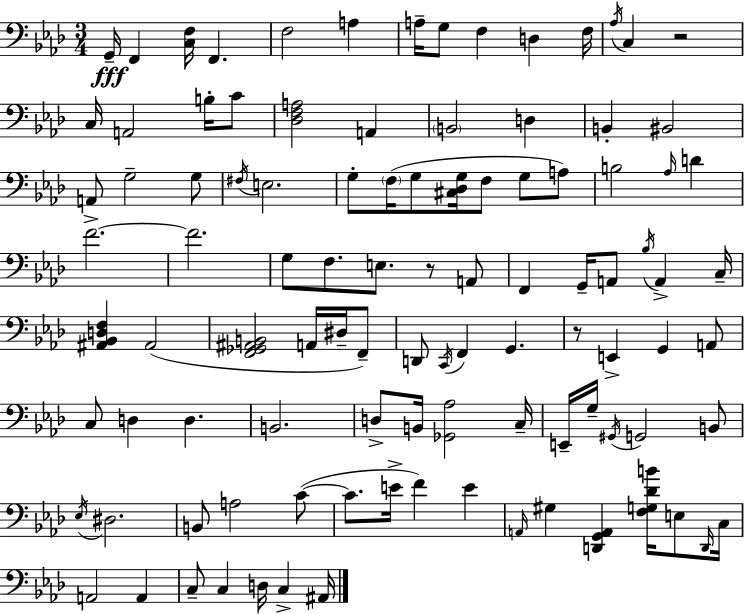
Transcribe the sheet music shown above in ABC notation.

X:1
T:
M:3/4
L:1/8
K:Fm clef=bass
!fff!!tenuto!G,,/2 F,,2 [C,F,]/2 F,,3 | F,4 =A,2 | !tenuto!=A,/2 G, F,2 =D,2 F,/2 | {/A,/2} C,2 z4 |
C,/2 =A,,4 .=B,/2 C | [D,F,=A,]4 =A,,2 | =B,,4 =D,2 | .=B,,2 ^B,,4 |
!accent!=A,, !tenuto!G,4 G, | {/^F,/2} =E,6 | .G, (F,/2 G, [^C,D,G,]/2 F, G, =A,) | =B,4 {A,/2} =D2 |
F6- | F6 | G, F,3/2 =E,3/2 z =A,, | F,,2 !tenuto!G,,/2 =A,, {/B,/2} !accent!=A,,2 !tenuto!C,/2 |
[^A,,B,,=D,F,]2 (^A,,4 | [F,,_G,,^A,,=B,,]4 =A,,/2 !tenuto!^D,/2 !tenuto!F,,) | =D,, {/C,,/2} F,,2 G,,3 | z !accent!=E,,2 G,,2 =A,, |
C, =D,2 =D,3 | =B,,6 | !accent!=D, =B,,/2 [_G,,A,]4 !tenuto!C,/2 | !tenuto!=E,,/2 !tenuto!G,/2 {/^G,,/2} =G,,4 =B,, |
{/E,/2} ^D,6 | =B,, =A,4 (C- | C3/2 !accent!=E/2 F2) =E2 | {=A,,/2} ^G,2 [=D,,=G,,=A,,]2 [F,=G,_D=B]/2 =E, {=D,,/2} C,/2 |
=A,,4 =A,,2 | !tenuto!C, C,2 =D,/2 !accent!C,2 ^A,,/2 |]